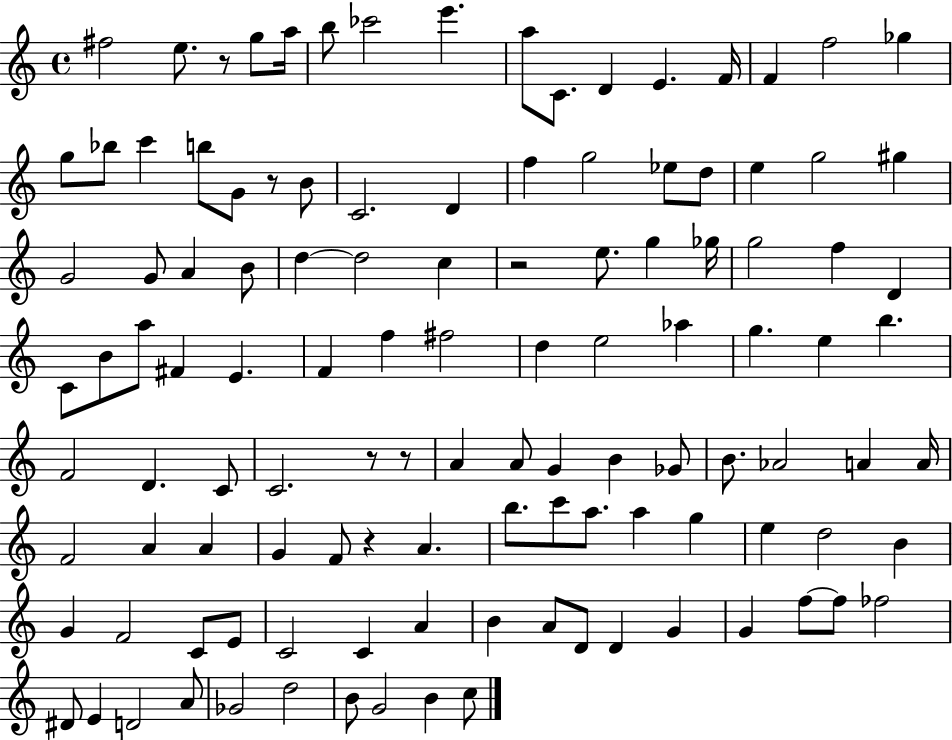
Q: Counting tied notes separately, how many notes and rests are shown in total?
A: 116